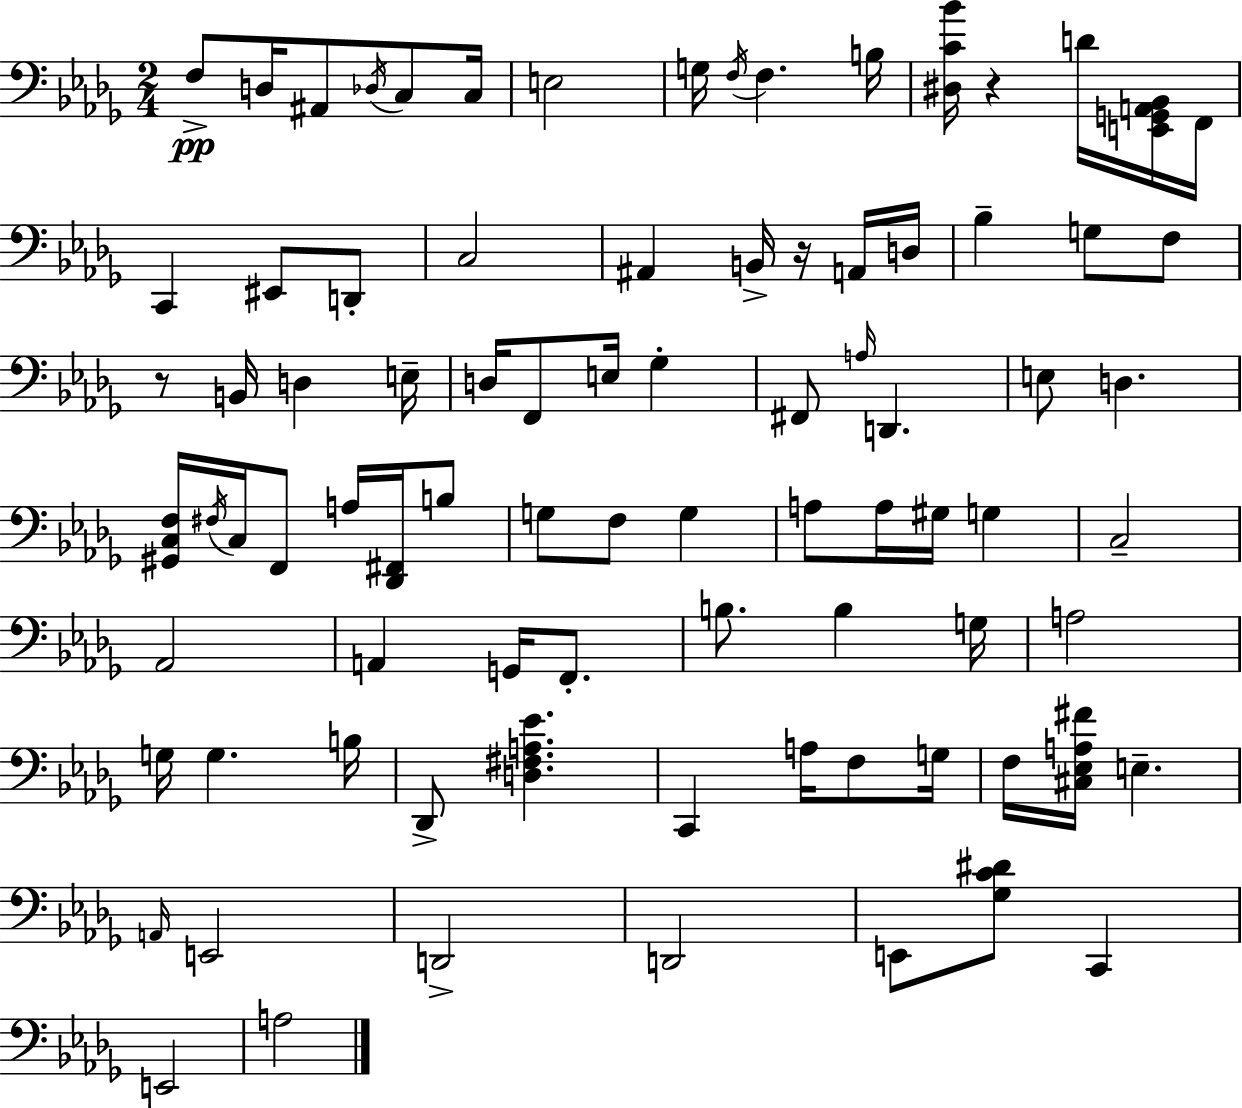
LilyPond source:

{
  \clef bass
  \numericTimeSignature
  \time 2/4
  \key bes \minor
  f8->\pp d16 ais,8 \acciaccatura { des16 } c8 c16 | e2 | g16 \acciaccatura { f16 } f4. b16 | <dis c' bes'>16 r4 d'16 <e, g, a, bes,>16 f,16 | \break c,4 eis,8 d,8-. | c2 | ais,4 b,16-> r16 a,16 d16 | bes4-- g8 f8 | \break r8 b,16 d4 e16-- | d16 f,8 e16 ges4-. | fis,8 \grace { a16 } d,4. | e8 d4. | \break <gis, c f>16 \acciaccatura { fis16 } c16 f,8 a16 <des, fis,>16 b8 | g8 f8 g4 | a8 a16 gis16 g4 | c2-- | \break aes,2 | a,4 g,16 f,8.-. | b8. b4 g16 | a2 | \break g16 g4. b16 | des,8-> <d fis a ees'>4. | c,4 a16 f8 g16 | f16 <cis ees a fis'>16 e4.-- | \break \grace { a,16 } e,2 | d,2-> | d,2 | e,8 <ges c' dis'>8 c,4 | \break e,2 | a2 | \bar "|."
}